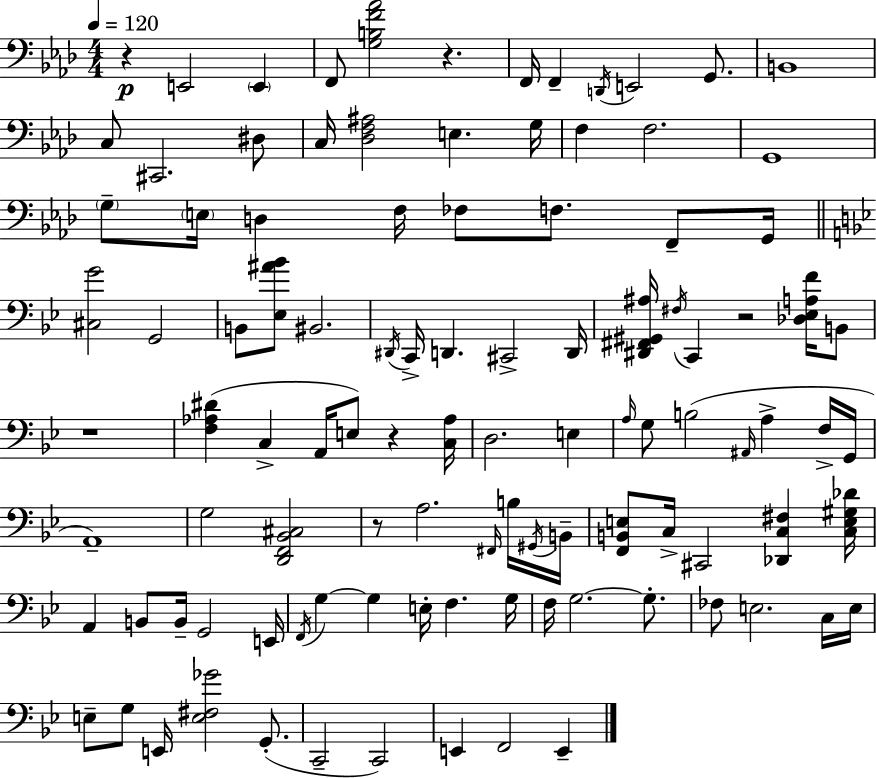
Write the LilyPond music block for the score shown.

{
  \clef bass
  \numericTimeSignature
  \time 4/4
  \key aes \major
  \tempo 4 = 120
  r4\p e,2 \parenthesize e,4 | f,8 <g b f' aes'>2 r4. | f,16 f,4-- \acciaccatura { d,16 } e,2 g,8. | b,1 | \break c8 cis,2. dis8 | c16 <des f ais>2 e4. g16 | f4 f2. | g,1 | \break \parenthesize g8-- \parenthesize e16 d4 f16 fes8 f8. f,8-- g,16 | \bar "||" \break \key bes \major <cis g'>2 g,2 | b,8 <ees ais' bes'>8 bis,2. | \acciaccatura { dis,16 } c,16-> d,4. cis,2-> d,16 | <dis, fis, gis, ais>16 \acciaccatura { fis16 } c,4 r2 <des ees a f'>16 b,8 | \break r1 | <f aes dis'>4( c4-> a,16 e8) r4 <c aes>16 | d2. e4 | \grace { a16 } g8 b2( \grace { ais,16 } a4-> f16-> g,16 | \break a,1--) | g2 <d, f, bes, cis>2 | r8 a2. \grace { fis,16 } b16 \acciaccatura { gis,16 } b,16-- | <f, b, e>8 c16-> cis,2 <des, c fis>4 <c e gis des'>16 | \break a,4 b,8 b,16-- g,2 e,16 | \acciaccatura { f,16 } g4~ g4 e16-. f4. g16 | f16 g2.~ g8.-. | fes8 e2. c16 e16 | \break e8-- g8 e,16 <e fis ges'>2 g,8.-.( | c,2-- c,2) | e,4 f,2 e,4-- | \bar "|."
}